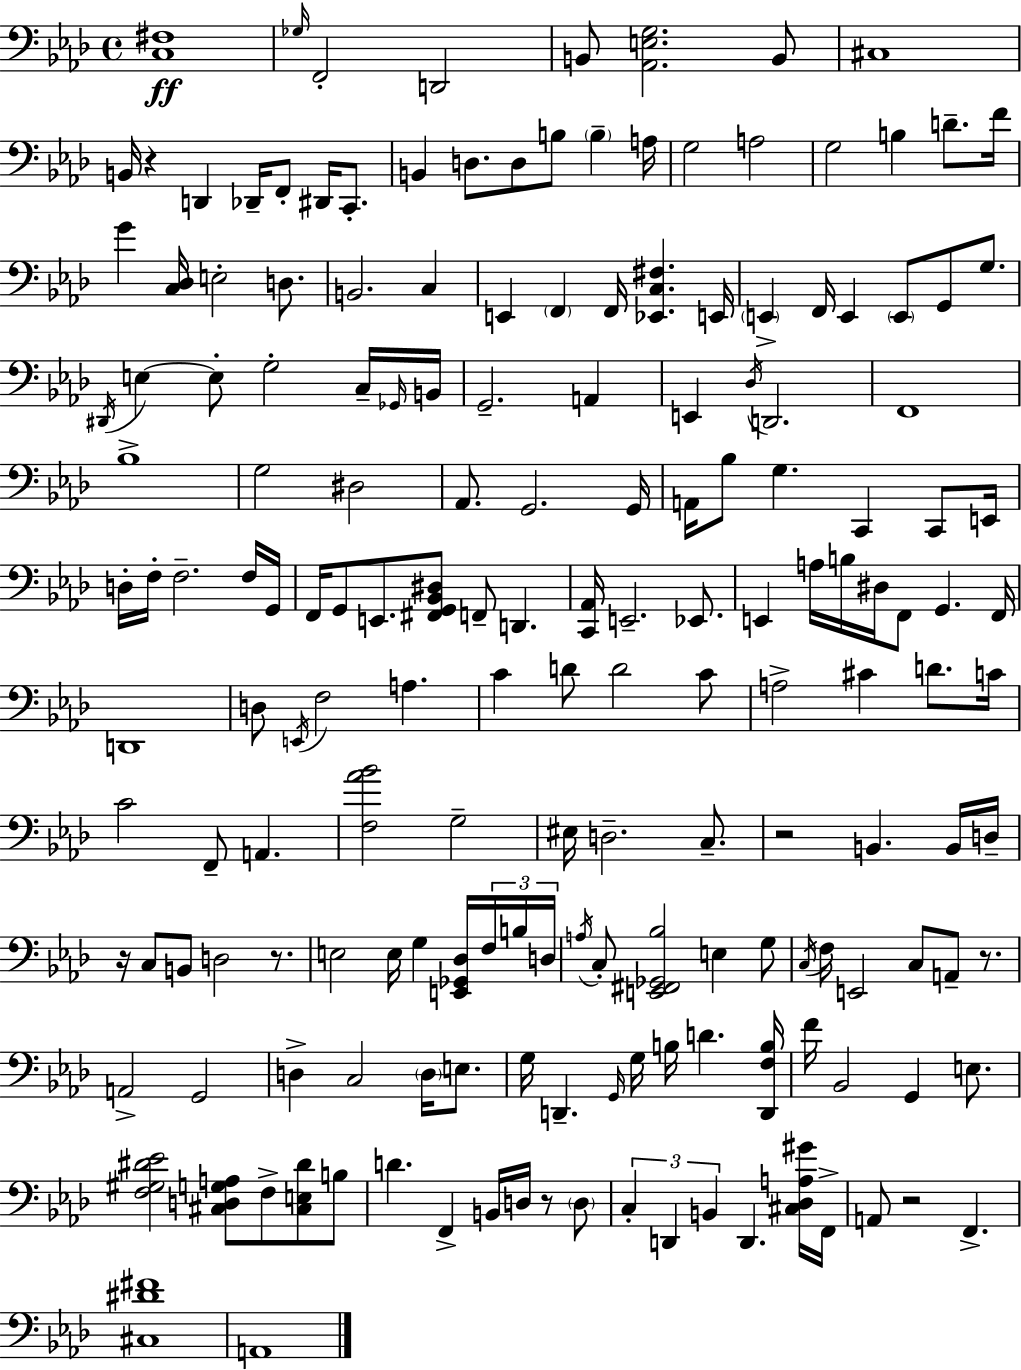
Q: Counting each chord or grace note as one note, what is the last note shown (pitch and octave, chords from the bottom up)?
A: A2